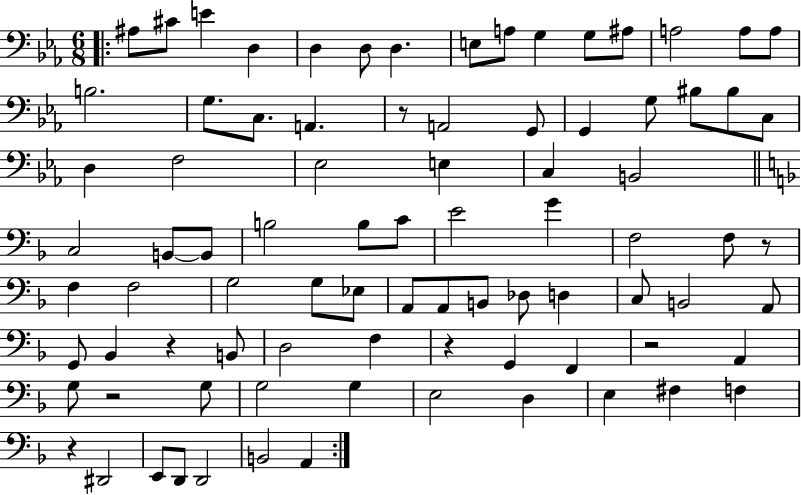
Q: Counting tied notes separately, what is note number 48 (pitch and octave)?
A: A2